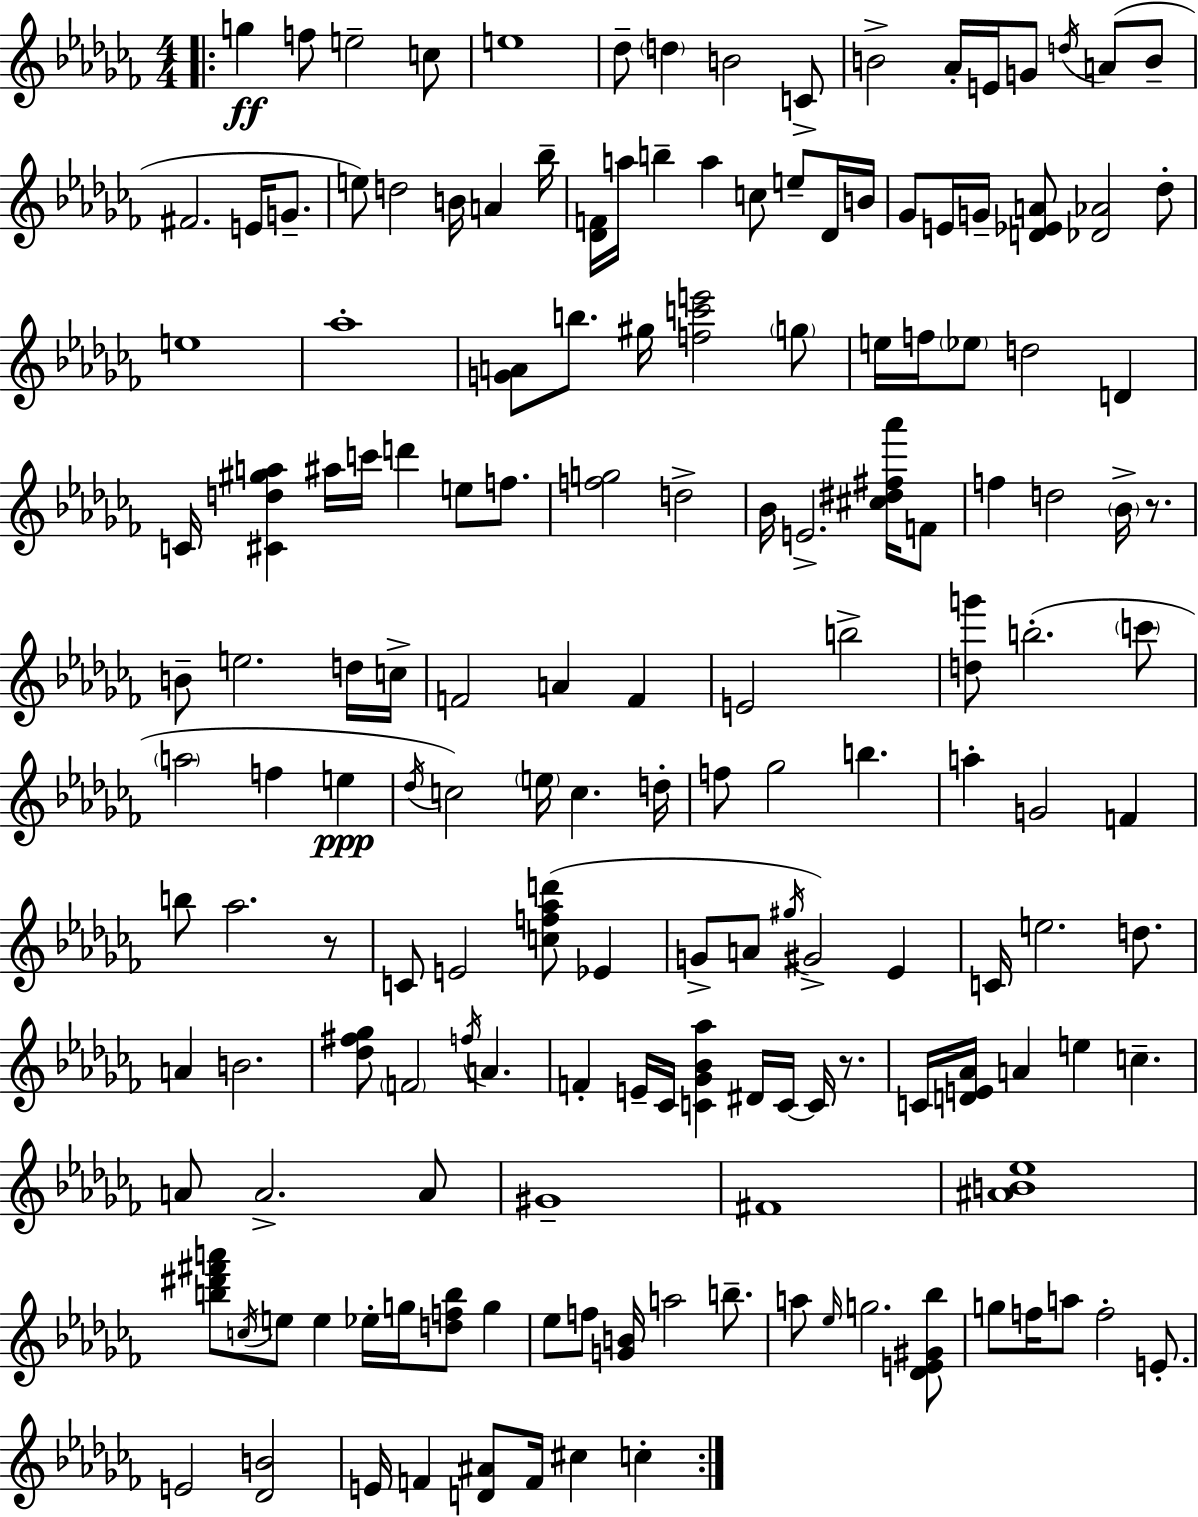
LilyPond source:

{
  \clef treble
  \numericTimeSignature
  \time 4/4
  \key aes \minor
  \repeat volta 2 { \bar ".|:" g''4\ff f''8 e''2-- c''8 | e''1 | des''8-- \parenthesize d''4 b'2 c'8-> | b'2-> aes'16-. e'16 g'8 \acciaccatura { d''16 } a'8( b'8-- | \break fis'2. e'16 g'8.-- | e''8) d''2 b'16 a'4 bes''16-- | <des' f'>16 a''16 b''4-- a''4 c''8 e''8-- des'16 b'16 | ges'8 e'16 g'16-- <d' ees' a'>8 <des' aes'>2 des''8-. | \break e''1 | aes''1-. | <g' a'>8 b''8. gis''16 <f'' c''' e'''>2 \parenthesize g''8 | e''16 f''16 \parenthesize ees''8 d''2 d'4 | \break c'16 <cis' d'' gis'' a''>4 ais''16 c'''16 d'''4 e''8 f''8. | <f'' g''>2 d''2-> | bes'16 e'2.-> <cis'' dis'' fis'' aes'''>16 f'8 | f''4 d''2 \parenthesize bes'16-> r8. | \break b'8-- e''2. d''16 c''16-> | f'2 a'4 f'4 | e'2 b''2-> | <d'' g'''>8 b''2.-.( \parenthesize c'''8 | \break \parenthesize a''2 f''4 e''4\ppp | \acciaccatura { des''16 }) c''2 \parenthesize e''16 c''4. d''16-. | f''8 ges''2 b''4. | a''4-. g'2 f'4 | \break b''8 aes''2. r8 | c'8 e'2 <c'' f'' aes'' d'''>8( ees'4 | g'8-> a'8 \acciaccatura { gis''16 } gis'2->) ees'4 | c'16 e''2. d''8. | \break a'4 b'2. | <des'' fis'' ges''>8 \parenthesize f'2 \acciaccatura { f''16 } a'4. | f'4-. e'16-- ces'16 <c' ges' bes' aes''>4 dis'16 c'16~ c'16 r8. | c'16 <d' e' aes'>16 a'4 e''4 c''4.-- | \break a'8 a'2.-> a'8 | gis'1-- | fis'1 | <ais' b' ees''>1 | \break <b'' dis''' fis''' a'''>8 \acciaccatura { c''16 } e''8 e''4 ees''16-. g''16 <d'' f'' b''>8 g''4 | ees''8 f''8 <g' b'>16 a''2 b''8.-- | a''8 \grace { ees''16 } g''2. <des' e' gis' bes''>8 | g''8 f''16 a''8 f''2-. e'8.-. | \break e'2 <des' b'>2 | e'16 f'4 <d' ais'>8 f'16 cis''4 c''4-. | }
}